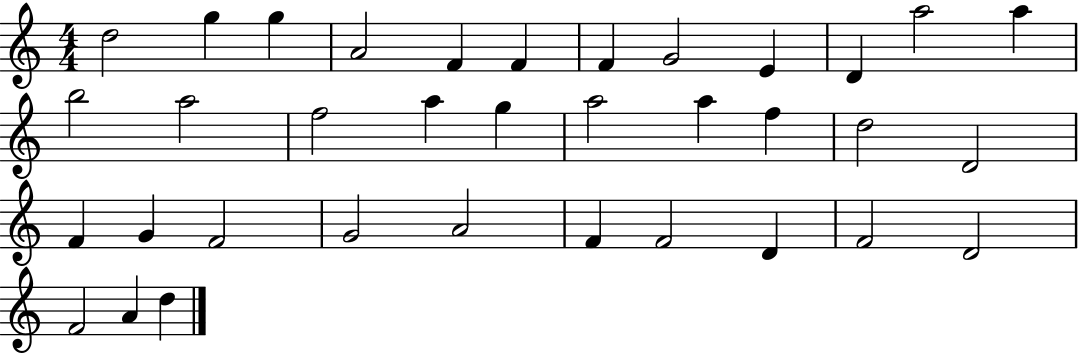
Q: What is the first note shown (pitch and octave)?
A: D5